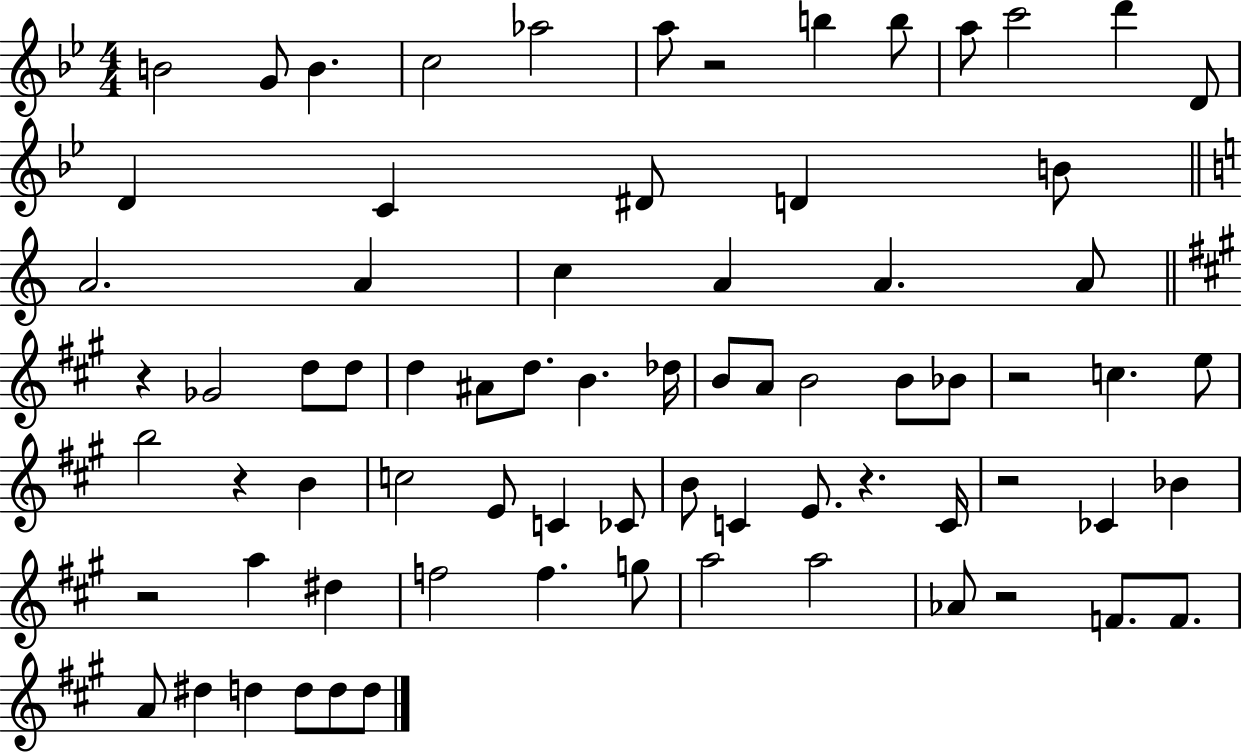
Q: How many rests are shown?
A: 8